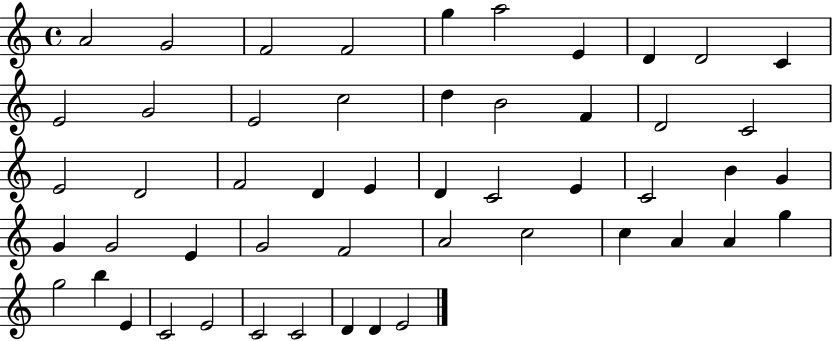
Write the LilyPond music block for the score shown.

{
  \clef treble
  \time 4/4
  \defaultTimeSignature
  \key c \major
  a'2 g'2 | f'2 f'2 | g''4 a''2 e'4 | d'4 d'2 c'4 | \break e'2 g'2 | e'2 c''2 | d''4 b'2 f'4 | d'2 c'2 | \break e'2 d'2 | f'2 d'4 e'4 | d'4 c'2 e'4 | c'2 b'4 g'4 | \break g'4 g'2 e'4 | g'2 f'2 | a'2 c''2 | c''4 a'4 a'4 g''4 | \break g''2 b''4 e'4 | c'2 e'2 | c'2 c'2 | d'4 d'4 e'2 | \break \bar "|."
}